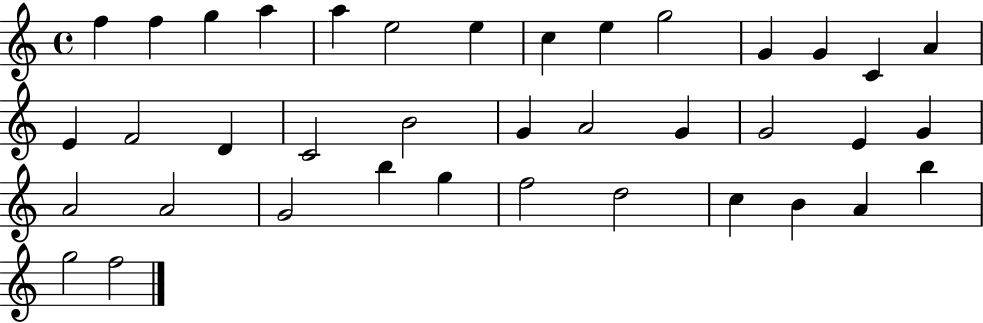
X:1
T:
M:C
L:1/8
K:C
f2 f2 g2 a2 | a2 e4 e2 | c2 e2 g4 | G2 G2 C2 A2 |
E2 F4 D2 | C4 B4 | G2 A4 G2 | G4 E2 G2 |
A4 A4 | G4 b2 g2 | f4 d4 | c2 B2 A2 b2 |
g4 f4 |]